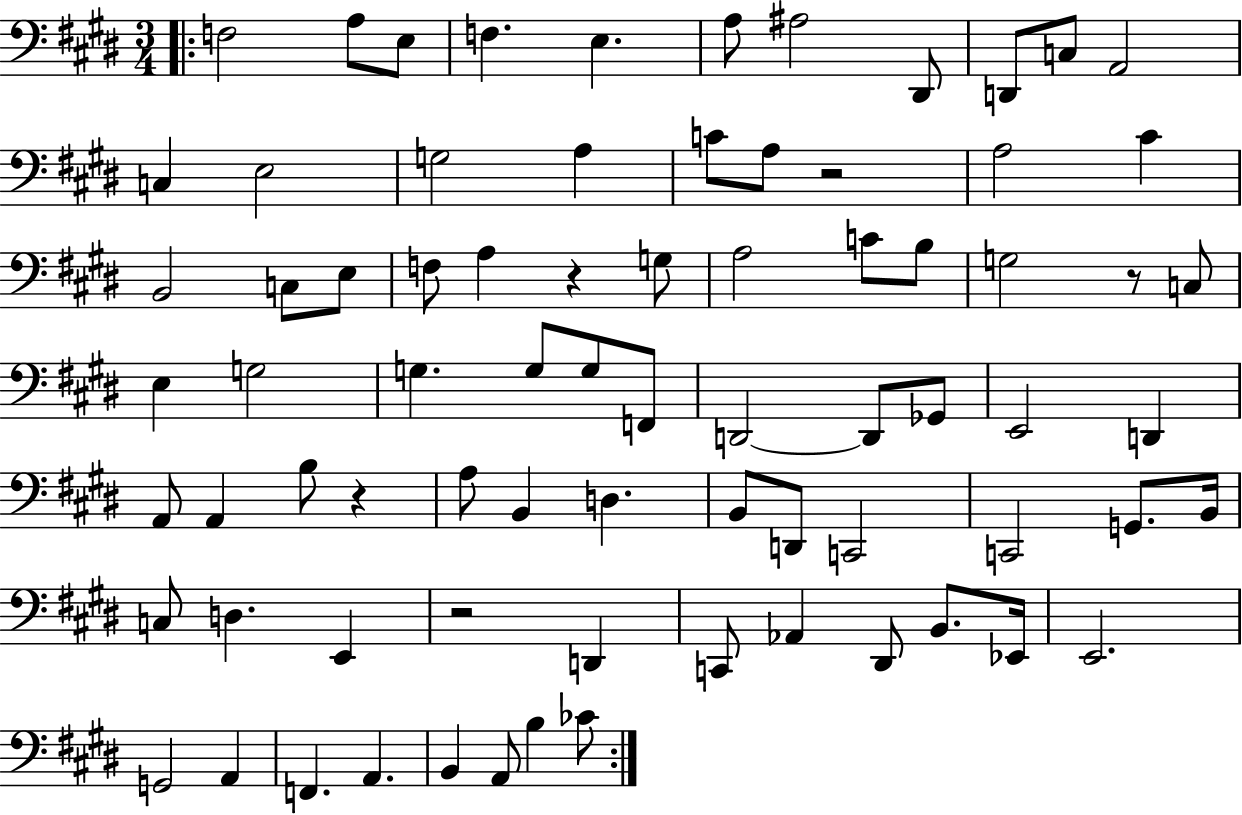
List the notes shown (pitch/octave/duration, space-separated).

F3/h A3/e E3/e F3/q. E3/q. A3/e A#3/h D#2/e D2/e C3/e A2/h C3/q E3/h G3/h A3/q C4/e A3/e R/h A3/h C#4/q B2/h C3/e E3/e F3/e A3/q R/q G3/e A3/h C4/e B3/e G3/h R/e C3/e E3/q G3/h G3/q. G3/e G3/e F2/e D2/h D2/e Gb2/e E2/h D2/q A2/e A2/q B3/e R/q A3/e B2/q D3/q. B2/e D2/e C2/h C2/h G2/e. B2/s C3/e D3/q. E2/q R/h D2/q C2/e Ab2/q D#2/e B2/e. Eb2/s E2/h. G2/h A2/q F2/q. A2/q. B2/q A2/e B3/q Cb4/e